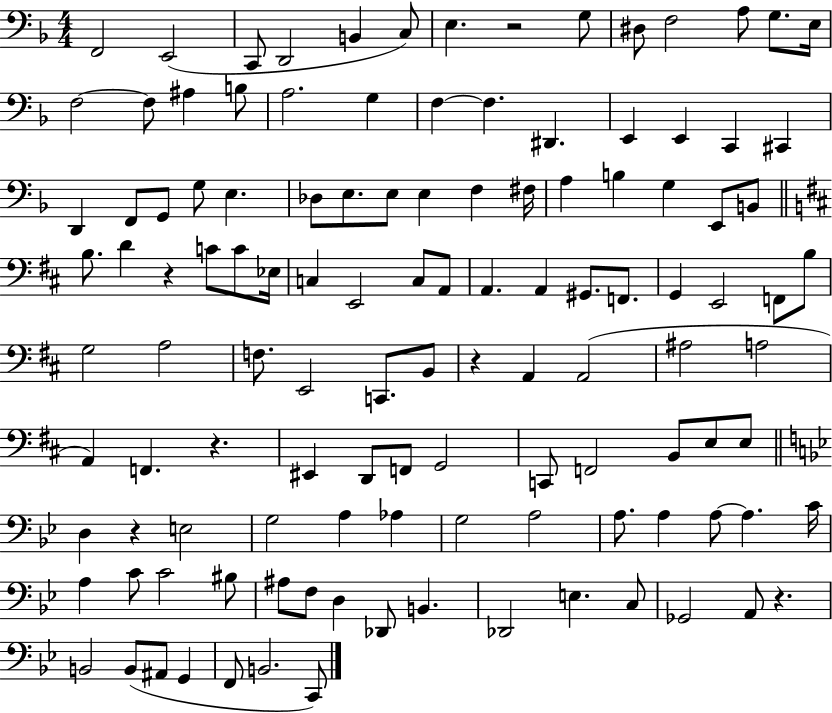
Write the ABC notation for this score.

X:1
T:
M:4/4
L:1/8
K:F clef=bass
F,,4 (E,,4 | C,, D,,4 =B,,2 C,) | E,3 z4 G, | ^D, F,4 A, G,3/2 E,/2 |
F,4- F, ^A,2 =B, | A,6 G,2 | F,2- F,3 ^D,,3 | E,,2 E,,2 C,,2 ^C,,2 |
D,,2 F,, G,, G, E,3 | _D, E,3/2 E, E,2 F,2 ^F,/2 | A,2 =B,2 G,2 E,, =B,, ||
K:D clef=bass
B,3/2 D2 z2 =C =C _E,/2 | =C,2 E,,4 =C, A,, | A,,3 A,,2 ^G,,3/2 =F,,3/2 | G,,2 E,,4 =F,, B, |
G,4 A,4 | =F,3/2 E,,4 =C,,3/2 B,, | z2 A,,2 (A,,4 | ^A,4 =A,4 |
A,,2) =F,,3 z3 | ^E,,2 D,, =F,, G,,4 | =C,, =F,,4 B,, E, E, ||
K:Bb clef=bass
D,2 z2 =E,4 | G,4 A,2 _A,2 | G,4 A,4 | A,3/2 A,2 A,- A,3 C/2 |
A,2 C C4 ^B, | ^A, F, D,2 _D,, =B,,3 | _D,,4 =E,3 C, | _G,,4 A,, z3 |
=B,,4 (=B,, ^A,, G,,2 | F,, =B,,6 C,,) |]